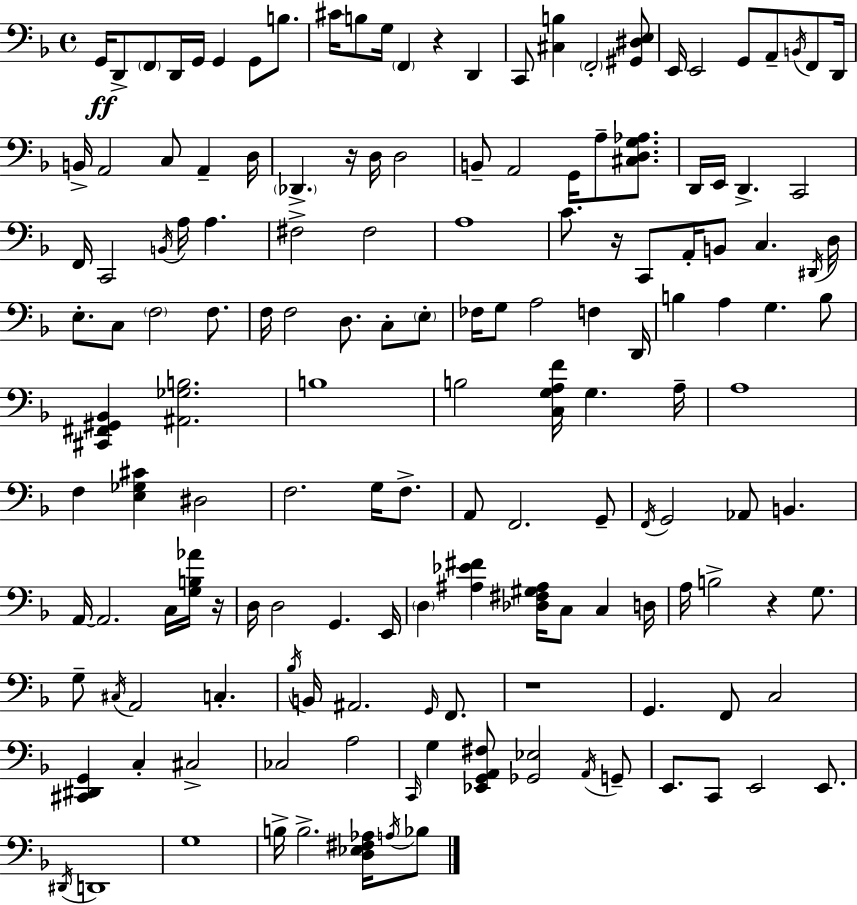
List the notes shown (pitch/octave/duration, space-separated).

G2/s D2/e F2/e D2/s G2/s G2/q G2/e B3/e. C#4/s B3/e G3/s F2/q R/q D2/q C2/e [C#3,B3]/q F2/h [G#2,D#3,E3]/e E2/s E2/h G2/e A2/e {B2/s} F2/e D2/s B2/s A2/h C3/e A2/q D3/s Db2/q. R/s D3/s D3/h B2/e A2/h G2/s A3/e [C#3,D3,G3,Ab3]/e. D2/s E2/s D2/q. C2/h F2/s C2/h {B2/s} A3/s A3/q. F#3/h F#3/h A3/w C4/e. R/s C2/e A2/s B2/e C3/q. {D#2/s} D3/s E3/e. C3/e F3/h F3/e. F3/s F3/h D3/e. C3/e E3/e Fb3/s G3/e A3/h F3/q D2/s B3/q A3/q G3/q. B3/e [C#2,F#2,G#2,Bb2]/q [A#2,Gb3,B3]/h. B3/w B3/h [C3,G3,A3,F4]/s G3/q. A3/s A3/w F3/q [E3,Gb3,C#4]/q D#3/h F3/h. G3/s F3/e. A2/e F2/h. G2/e {F2/s} G2/h Ab2/e B2/q. A2/s A2/h. C3/s [G3,B3,Ab4]/s R/s D3/s D3/h G2/q. E2/s D3/q [A#3,Eb4,F#4]/q [Db3,F#3,G#3,A#3]/s C3/e C3/q D3/s A3/s B3/h R/q G3/e. G3/e {C#3/s} A2/h C3/q. {Bb3/s} B2/s A#2/h. {G2/s} F2/e. R/w G2/q. F2/e C3/h [C#2,D#2,G2]/q C3/q C#3/h Cb3/h A3/h {C2/s} G3/q [Eb2,G2,A2,F#3]/e [Gb2,Eb3]/h {A2/s} G2/e E2/e. C2/e E2/h E2/e. {D#2/s} D2/w G3/w B3/s B3/h. [D3,Eb3,F#3,Ab3]/s {A3/s} Bb3/e